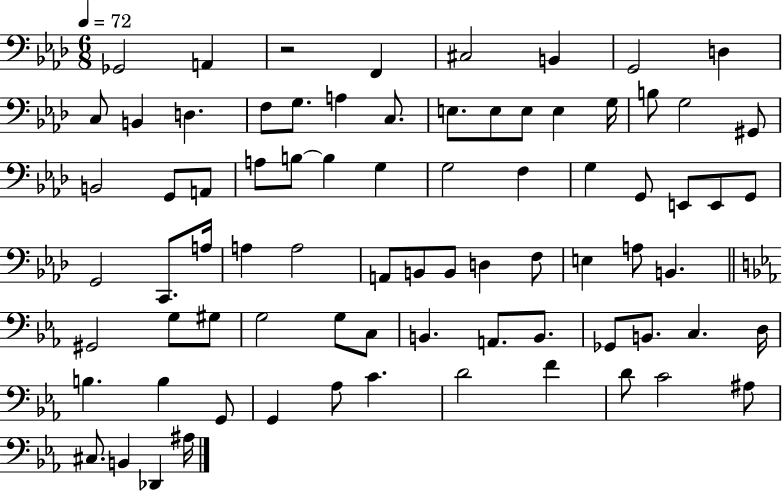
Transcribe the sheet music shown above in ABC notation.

X:1
T:
M:6/8
L:1/8
Q:1/4=72
K:Ab clef=bass
_G,,4 =A,,2 | z4 F,,2 | ^C,4 =B,,2 | G,,4 =D,2 |
C, =B,,2 =D,3 | F, G,3/2 =A,2 C,3/2 | =E,3/2 =E, =E, =E,2 G,/2 | =B, G,4 ^G,, |
=B,,4 G,, =A,, | =A, =B,- =B,2 G,2 | G,4 F,2 | G,2 G,, =E,, =E,, G,, |
G,,4 C,,3/2 =A,/2 | =A,2 =A,4 | =A,, =B,, =B,, =D,2 F, | =E,2 =A, =B,,3 ||
K:Cm clef=bass
^G,,4 =G, ^G, | G,4 G, C, | =B,,3 =A,,3/2 =B,,3/2 | _G,, =B,,3/2 C,3 D,/2 |
=B,3 =B,2 G,, | G,,2 A, C3 | D4 F2 | D C4 ^A, |
^C,3/2 =B,,2 _D,,2 ^A,/2 |]